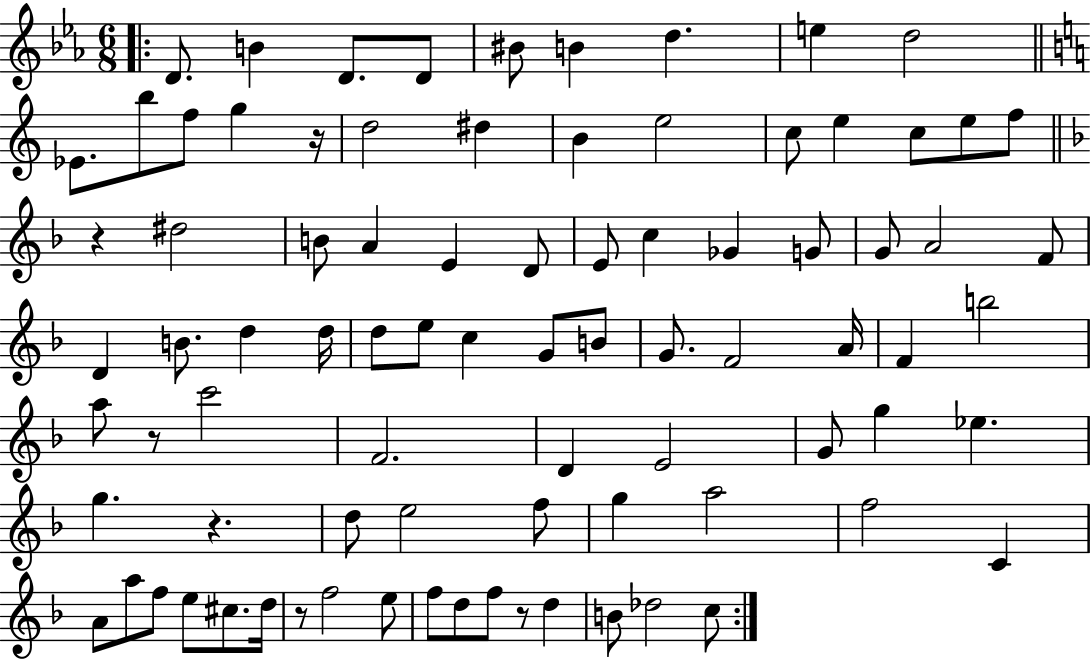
{
  \clef treble
  \numericTimeSignature
  \time 6/8
  \key ees \major
  \repeat volta 2 { \bar ".|:" d'8. b'4 d'8. d'8 | bis'8 b'4 d''4. | e''4 d''2 | \bar "||" \break \key c \major ees'8. b''8 f''8 g''4 r16 | d''2 dis''4 | b'4 e''2 | c''8 e''4 c''8 e''8 f''8 | \break \bar "||" \break \key d \minor r4 dis''2 | b'8 a'4 e'4 d'8 | e'8 c''4 ges'4 g'8 | g'8 a'2 f'8 | \break d'4 b'8. d''4 d''16 | d''8 e''8 c''4 g'8 b'8 | g'8. f'2 a'16 | f'4 b''2 | \break a''8 r8 c'''2 | f'2. | d'4 e'2 | g'8 g''4 ees''4. | \break g''4. r4. | d''8 e''2 f''8 | g''4 a''2 | f''2 c'4 | \break a'8 a''8 f''8 e''8 cis''8. d''16 | r8 f''2 e''8 | f''8 d''8 f''8 r8 d''4 | b'8 des''2 c''8 | \break }
}